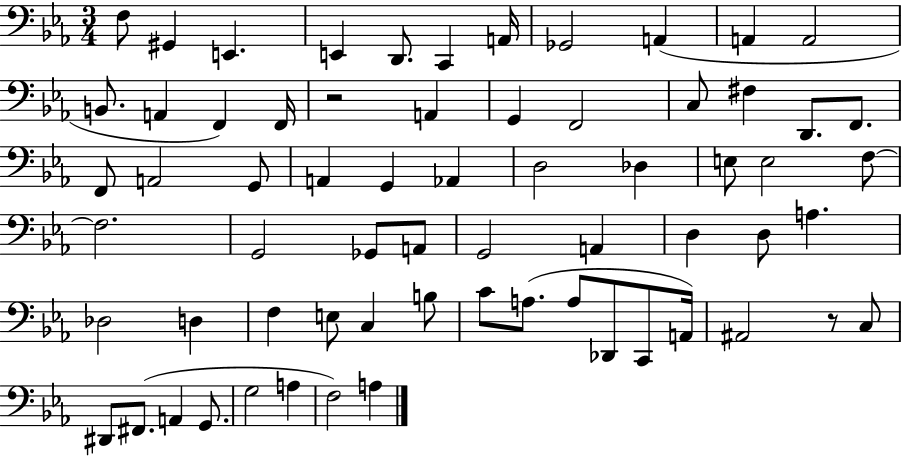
F3/e G#2/q E2/q. E2/q D2/e. C2/q A2/s Gb2/h A2/q A2/q A2/h B2/e. A2/q F2/q F2/s R/h A2/q G2/q F2/h C3/e F#3/q D2/e. F2/e. F2/e A2/h G2/e A2/q G2/q Ab2/q D3/h Db3/q E3/e E3/h F3/e F3/h. G2/h Gb2/e A2/e G2/h A2/q D3/q D3/e A3/q. Db3/h D3/q F3/q E3/e C3/q B3/e C4/e A3/e. A3/e Db2/e C2/e A2/s A#2/h R/e C3/e D#2/e F#2/e. A2/q G2/e. G3/h A3/q F3/h A3/q